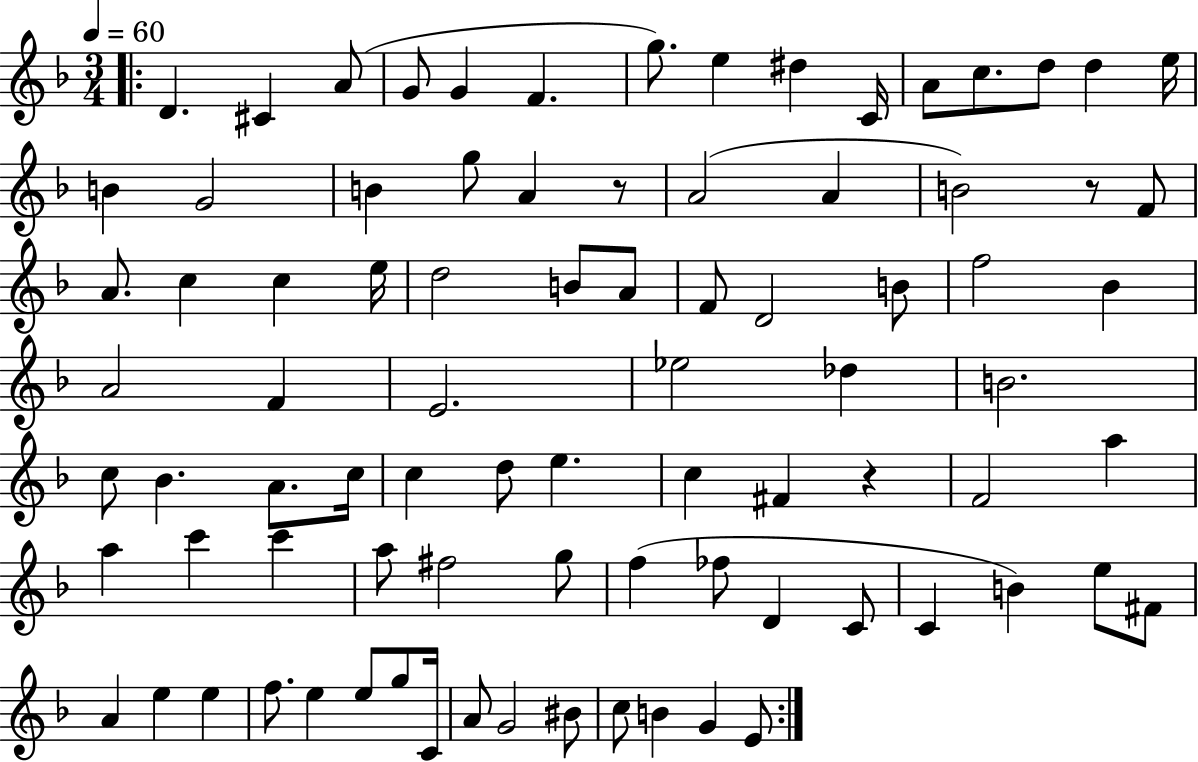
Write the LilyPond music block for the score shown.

{
  \clef treble
  \numericTimeSignature
  \time 3/4
  \key f \major
  \tempo 4 = 60
  \repeat volta 2 { \bar ".|:" d'4. cis'4 a'8( | g'8 g'4 f'4. | g''8.) e''4 dis''4 c'16 | a'8 c''8. d''8 d''4 e''16 | \break b'4 g'2 | b'4 g''8 a'4 r8 | a'2( a'4 | b'2) r8 f'8 | \break a'8. c''4 c''4 e''16 | d''2 b'8 a'8 | f'8 d'2 b'8 | f''2 bes'4 | \break a'2 f'4 | e'2. | ees''2 des''4 | b'2. | \break c''8 bes'4. a'8. c''16 | c''4 d''8 e''4. | c''4 fis'4 r4 | f'2 a''4 | \break a''4 c'''4 c'''4 | a''8 fis''2 g''8 | f''4( fes''8 d'4 c'8 | c'4 b'4) e''8 fis'8 | \break a'4 e''4 e''4 | f''8. e''4 e''8 g''8 c'16 | a'8 g'2 bis'8 | c''8 b'4 g'4 e'8 | \break }
}